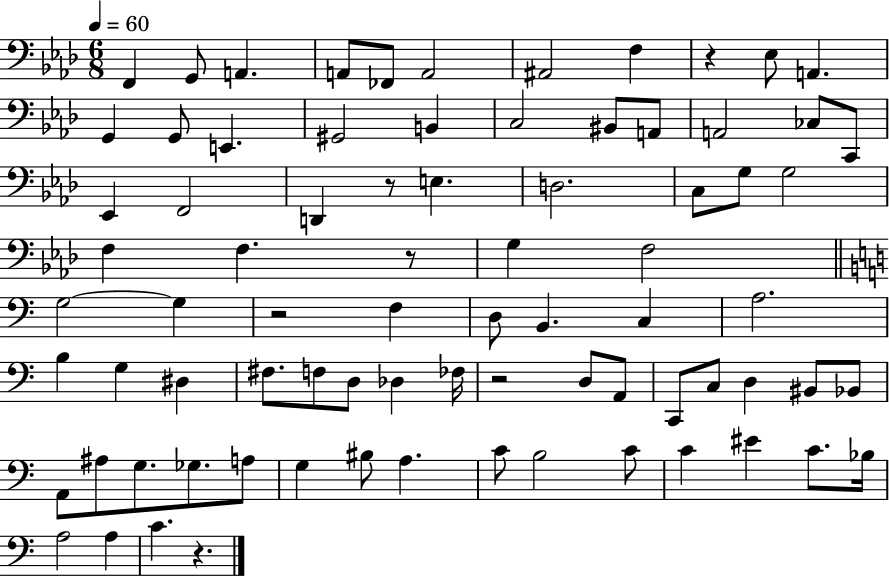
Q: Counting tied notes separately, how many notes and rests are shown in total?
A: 79